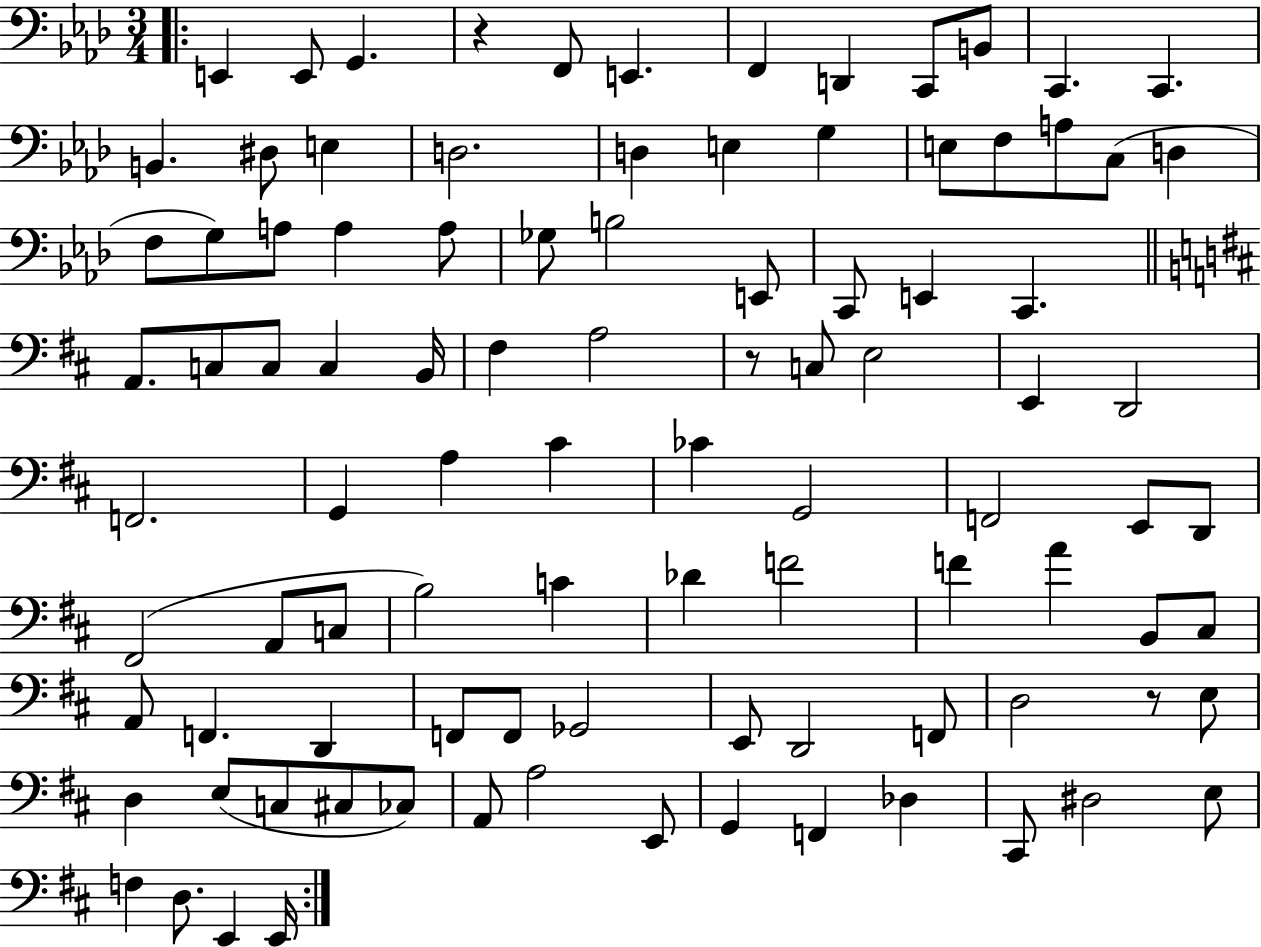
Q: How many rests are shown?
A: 3